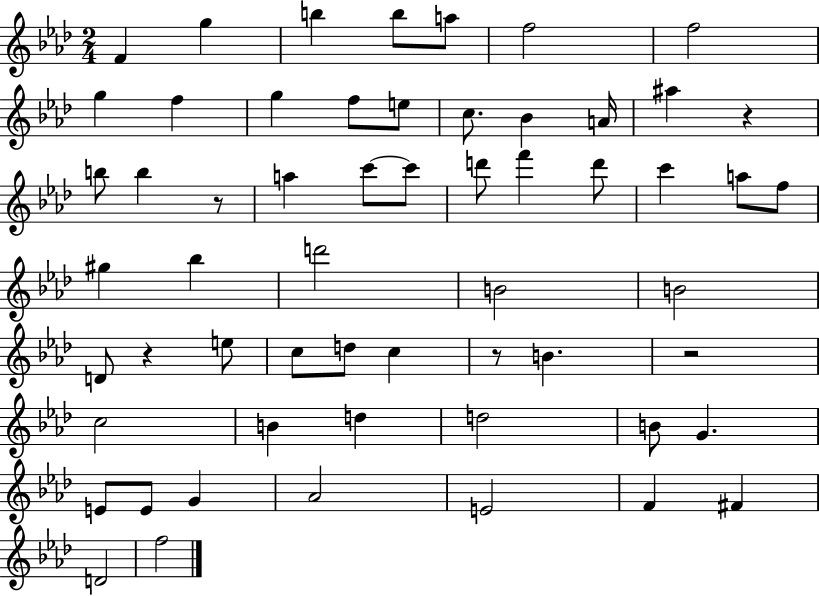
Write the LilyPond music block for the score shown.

{
  \clef treble
  \numericTimeSignature
  \time 2/4
  \key aes \major
  f'4 g''4 | b''4 b''8 a''8 | f''2 | f''2 | \break g''4 f''4 | g''4 f''8 e''8 | c''8. bes'4 a'16 | ais''4 r4 | \break b''8 b''4 r8 | a''4 c'''8~ c'''8 | d'''8 f'''4 d'''8 | c'''4 a''8 f''8 | \break gis''4 bes''4 | d'''2 | b'2 | b'2 | \break d'8 r4 e''8 | c''8 d''8 c''4 | r8 b'4. | r2 | \break c''2 | b'4 d''4 | d''2 | b'8 g'4. | \break e'8 e'8 g'4 | aes'2 | e'2 | f'4 fis'4 | \break d'2 | f''2 | \bar "|."
}